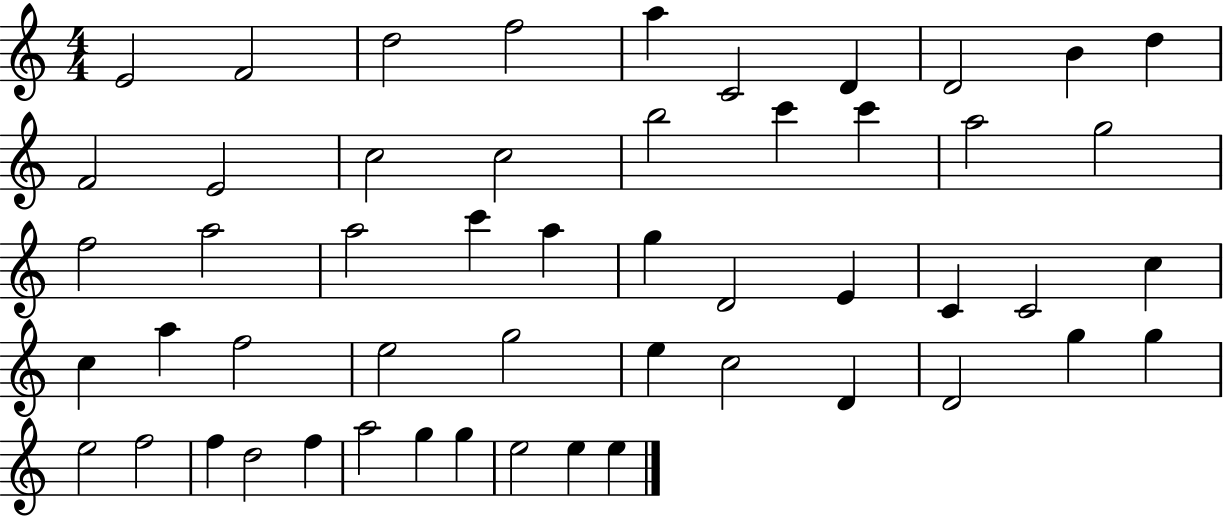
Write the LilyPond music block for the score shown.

{
  \clef treble
  \numericTimeSignature
  \time 4/4
  \key c \major
  e'2 f'2 | d''2 f''2 | a''4 c'2 d'4 | d'2 b'4 d''4 | \break f'2 e'2 | c''2 c''2 | b''2 c'''4 c'''4 | a''2 g''2 | \break f''2 a''2 | a''2 c'''4 a''4 | g''4 d'2 e'4 | c'4 c'2 c''4 | \break c''4 a''4 f''2 | e''2 g''2 | e''4 c''2 d'4 | d'2 g''4 g''4 | \break e''2 f''2 | f''4 d''2 f''4 | a''2 g''4 g''4 | e''2 e''4 e''4 | \break \bar "|."
}